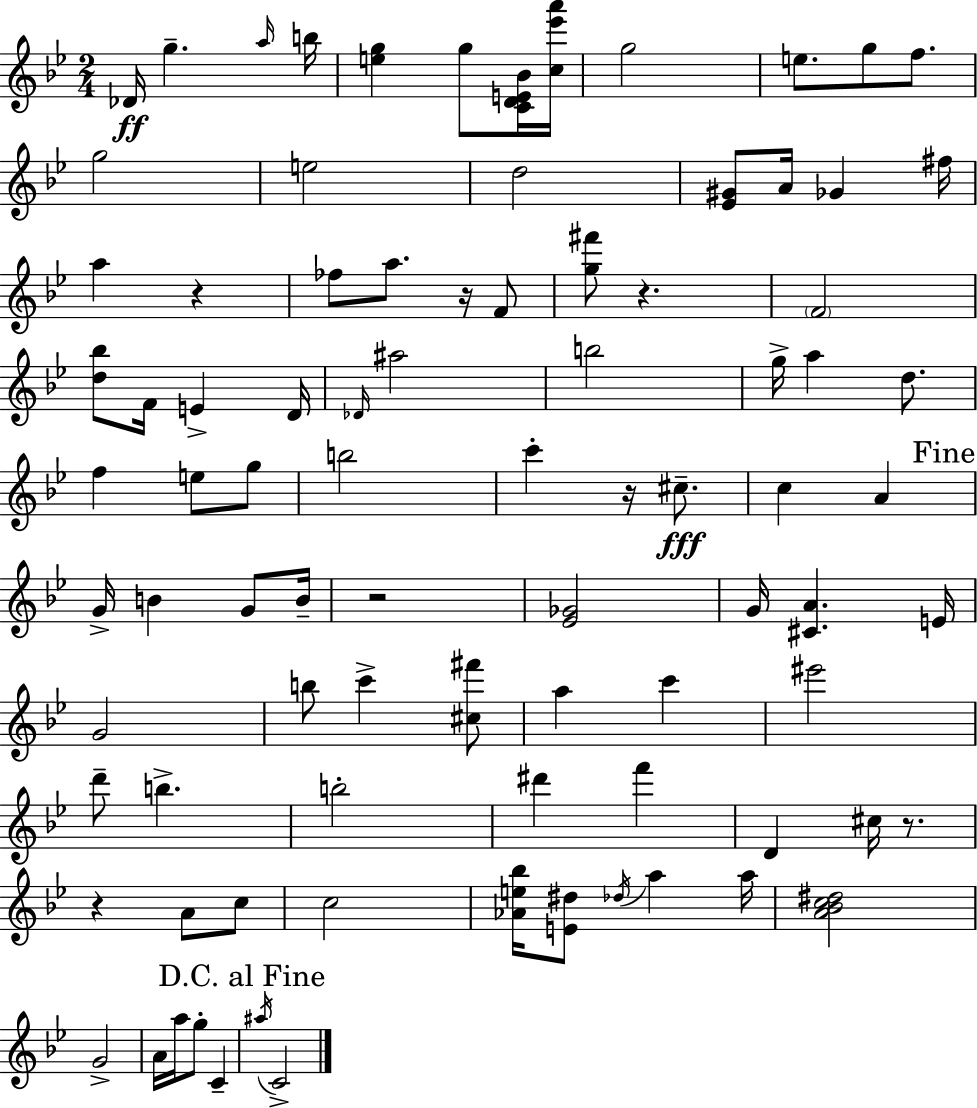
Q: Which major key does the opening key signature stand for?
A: Bb major